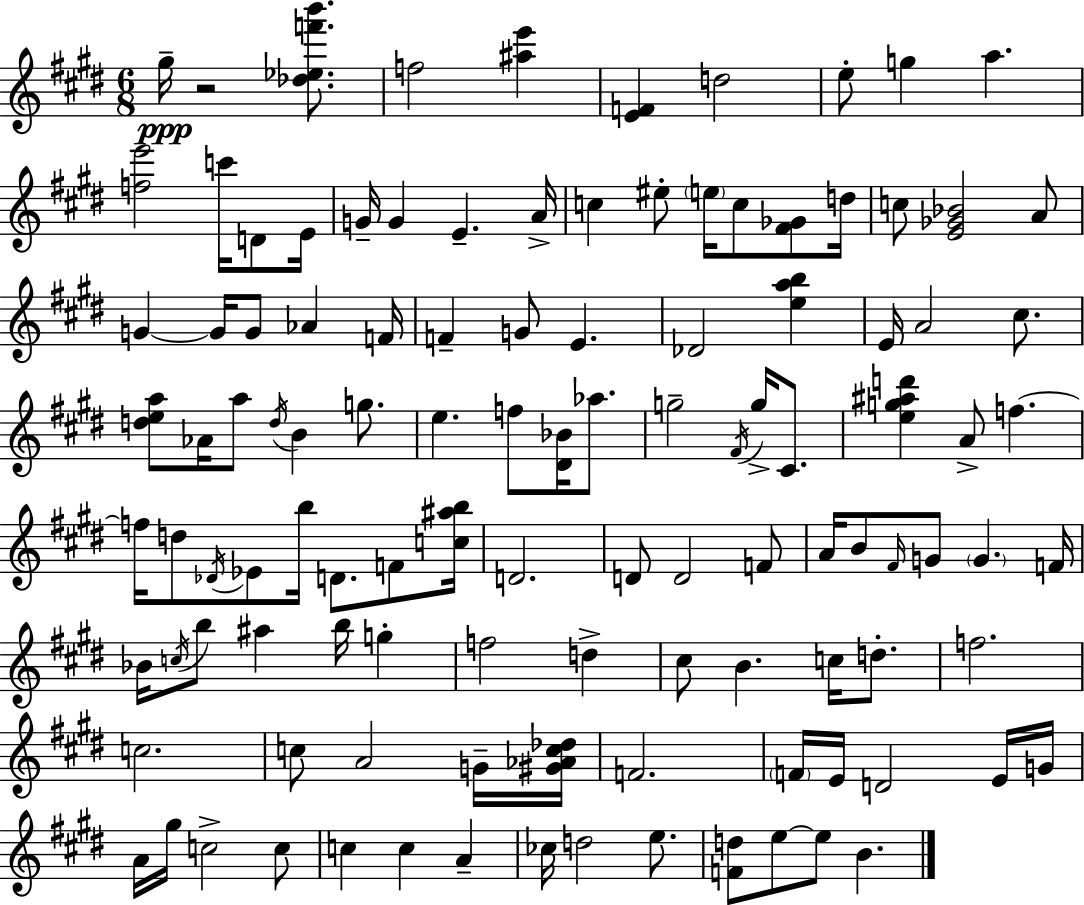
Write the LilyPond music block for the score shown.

{
  \clef treble
  \numericTimeSignature
  \time 6/8
  \key e \major
  gis''16--\ppp r2 <des'' ees'' f''' b'''>8. | f''2 <ais'' e'''>4 | <e' f'>4 d''2 | e''8-. g''4 a''4. | \break <f'' e'''>2 c'''16 d'8 e'16 | g'16-- g'4 e'4.-- a'16-> | c''4 eis''8-. \parenthesize e''16 c''8 <fis' ges'>8 d''16 | c''8 <e' ges' bes'>2 a'8 | \break g'4~ g'16 g'8 aes'4 f'16 | f'4-- g'8 e'4. | des'2 <e'' a'' b''>4 | e'16 a'2 cis''8. | \break <d'' e'' a''>8 aes'16 a''8 \acciaccatura { d''16 } b'4 g''8. | e''4. f''8 <dis' bes'>16 aes''8. | g''2-- \acciaccatura { fis'16 } g''16-> cis'8. | <e'' g'' ais'' d'''>4 a'8-> f''4.~ | \break f''16 d''8 \acciaccatura { des'16 } ees'8 b''16 d'8. f'8 <c'' ais'' b''>16 | d'2. | d'8 d'2 f'8 | a'16 b'8 \grace { fis'16 } g'8 \parenthesize g'4. f'16 | \break bes'16 \acciaccatura { c''16 } b''8 ais''4 b''16 g''4-. | f''2 d''4-> | cis''8 b'4. c''16 d''8.-. | f''2. | \break c''2. | c''8 a'2 g'16-- <gis' aes' c'' des''>16 | f'2. | \parenthesize f'16 e'16 d'2 e'16 g'16 | \break a'16 gis''16 c''2-> c''8 | c''4 c''4 a'4-- | ces''16 d''2 e''8. | <f' d''>8 e''8~ e''8 b'4. | \break \bar "|."
}